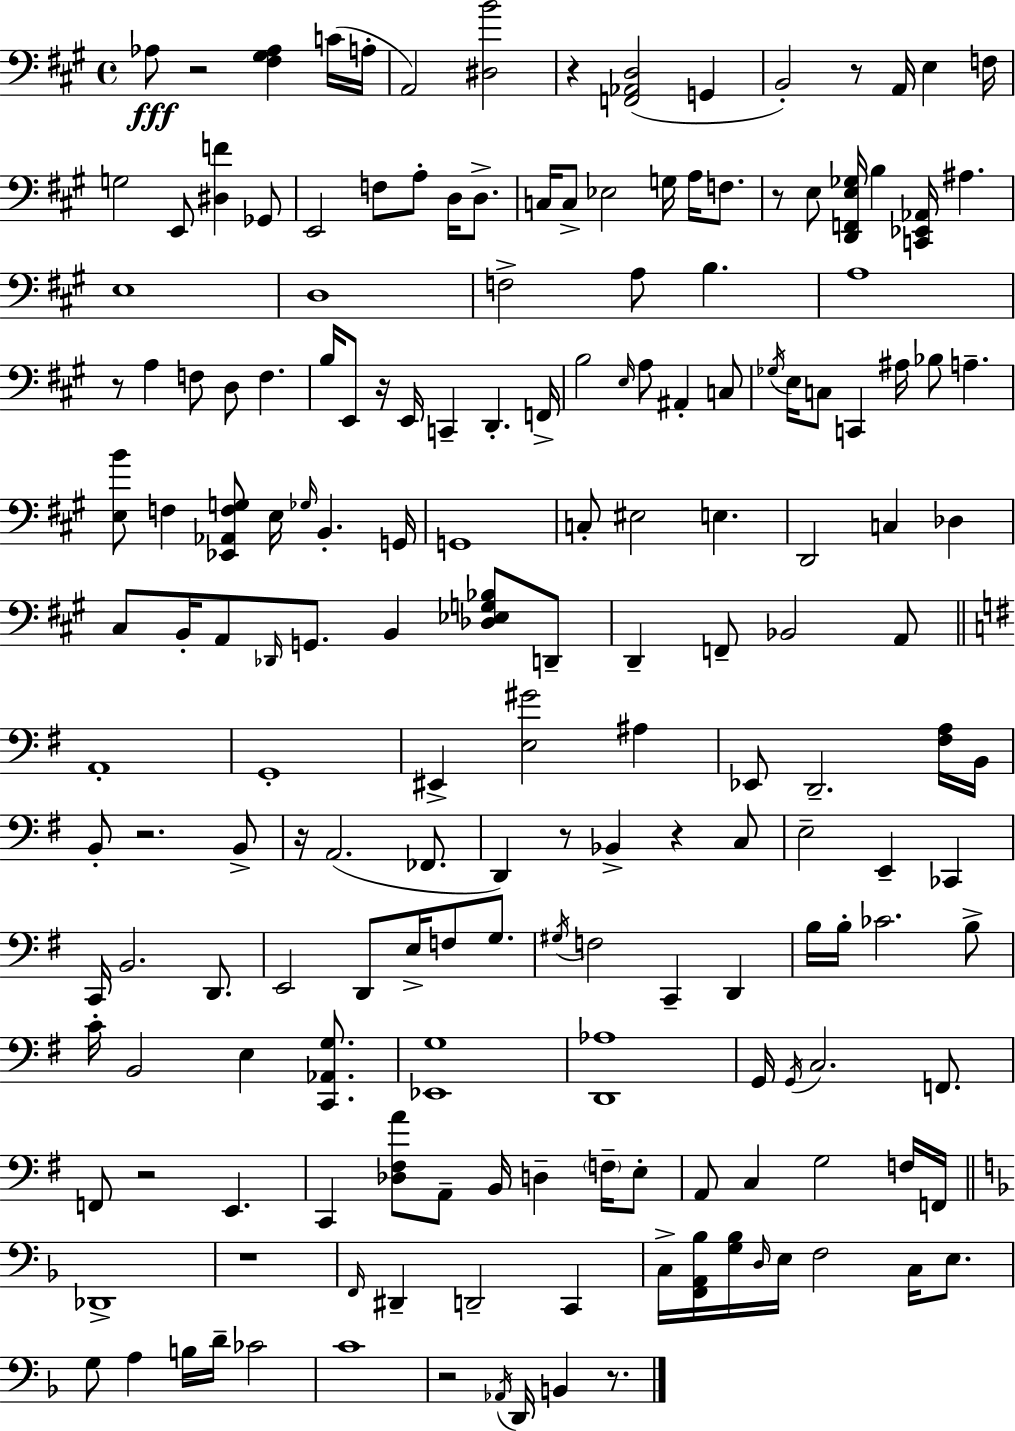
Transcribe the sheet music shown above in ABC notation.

X:1
T:
M:C
L:1/8
K:A clef=bass
!fff!_A, z4 [F,G,_A,]2 (=C/2 .=A,/2 | A,,4) [^D,B]4 | z2 ([=F,,_A,,D,]4 =G,,2 | .B,,4) z A,,/2 E,2 =F,/2 |
=G,4 E,, [^D,=F]2 _G,, | E,,4 =F, .A, D,/2 !accent!D,3/2 | =C,/2 !accent!=C, _E,4 =G,/2 A,/2 =F,3/2 | z E, [D,,=F,,E,_G,]/2 B,2 [=C,,_E,,_A,,]/2 ^A,3 |
E,8 | D,8 | !accent!=F,4 A, B,3 | A,8 |
z A,2 =F, D, =F,3 | B,/2 E,, z/2 E,,/2 !tenuto!=C,,2 .D,,3 !accent!=F,,/2 | B,4 {E,/2} A, .^A,,2 =C, | {/_G,/2} E,/2 =C, =C,,2 ^A,/2 _B, !tenuto!=A,3 |
[E,B] =F,2 [_E,,_A,,=F,=G,] =E,/2 {_G,/2} .B,,3 =G,,/2 | =G,,8 | .=C, ^E,4 =E,3 | D,,4 =C,2 _D,2 |
C, .B,,/2 A,, {_D,,/2} =G,,3/2 B,,2 [_D,_E,=G,_B,] !tenuto!=D,, | !tenuto!D,,2 !tenuto!=F,, _B,,4 A,, ||
K:Em clef=bass
.A,,8 | .G,,8 | !accent!^E,,2 [=E,^G]4 ^A,2 | _E,, !tenuto!D,,6 [F,A,]/2 B,,/2 |
.B,, z6 !accent!B,, | z/2 (A,,6 _F,,3/2 | D,,2) z !accent!_B,,2 z2 C, | !tenuto!E,4 !tenuto!E,,2 _C,,2 |
C,,/2 B,,6 D,,3/2 | E,,4 D,, !accent!E,/2 =F, G,3/2 | {/^G,/2} =F,4 !tenuto!C,,2 D,,2 | B,/2 .B,/2 _C6 !accent!B, |
.C/2 B,,4 E,2 [C,,_A,,G,]3/2 | [_E,,G,]8 | [D,,_A,]8 | G,,/2 {/G,,/2} C,6 =F,,3/2 |
=F,, z4 E,,3 | C,,2 [_D,F,A] !tenuto!A,, B,,/2 !tenuto!=D,2 !tenuto!=F,/2 .E, | A,, C,2 G,4 =F,/2 =F,,/2 ||
K:F clef=bass
!accent!_D,,8 | z8 | {F,,/2} !tenuto!^D,,2 !tenuto!=D,,4 C,,2 | !accent!C,/2 [F,,A,,B,]/2 [G,B,]/2 {D,/2} E,/2 F,4 C,/2 E,3/2 |
G, A,2 =B,/2 !tenuto!D/2 _C4 | C8 | z4 {/_A,,/2} D,,/2 =B,,2 z3/2 |]